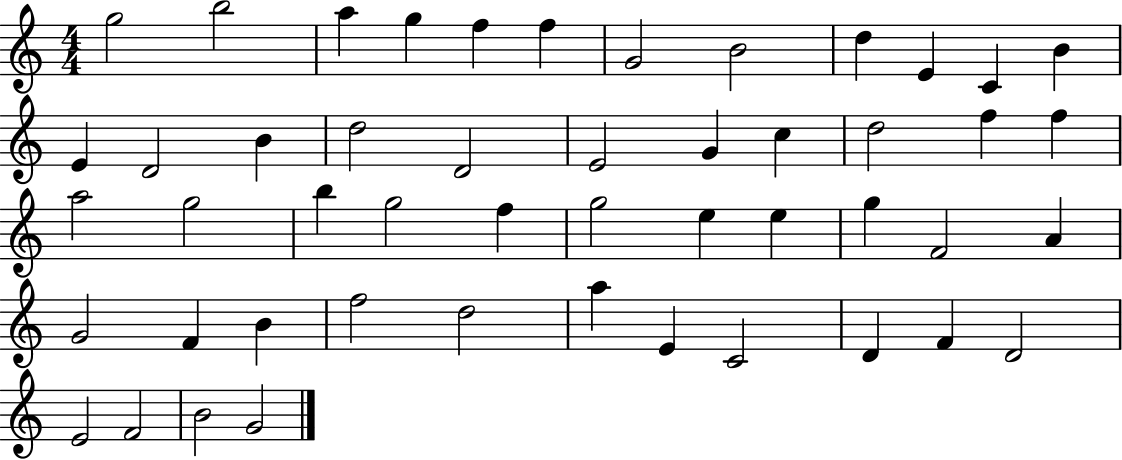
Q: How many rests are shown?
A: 0